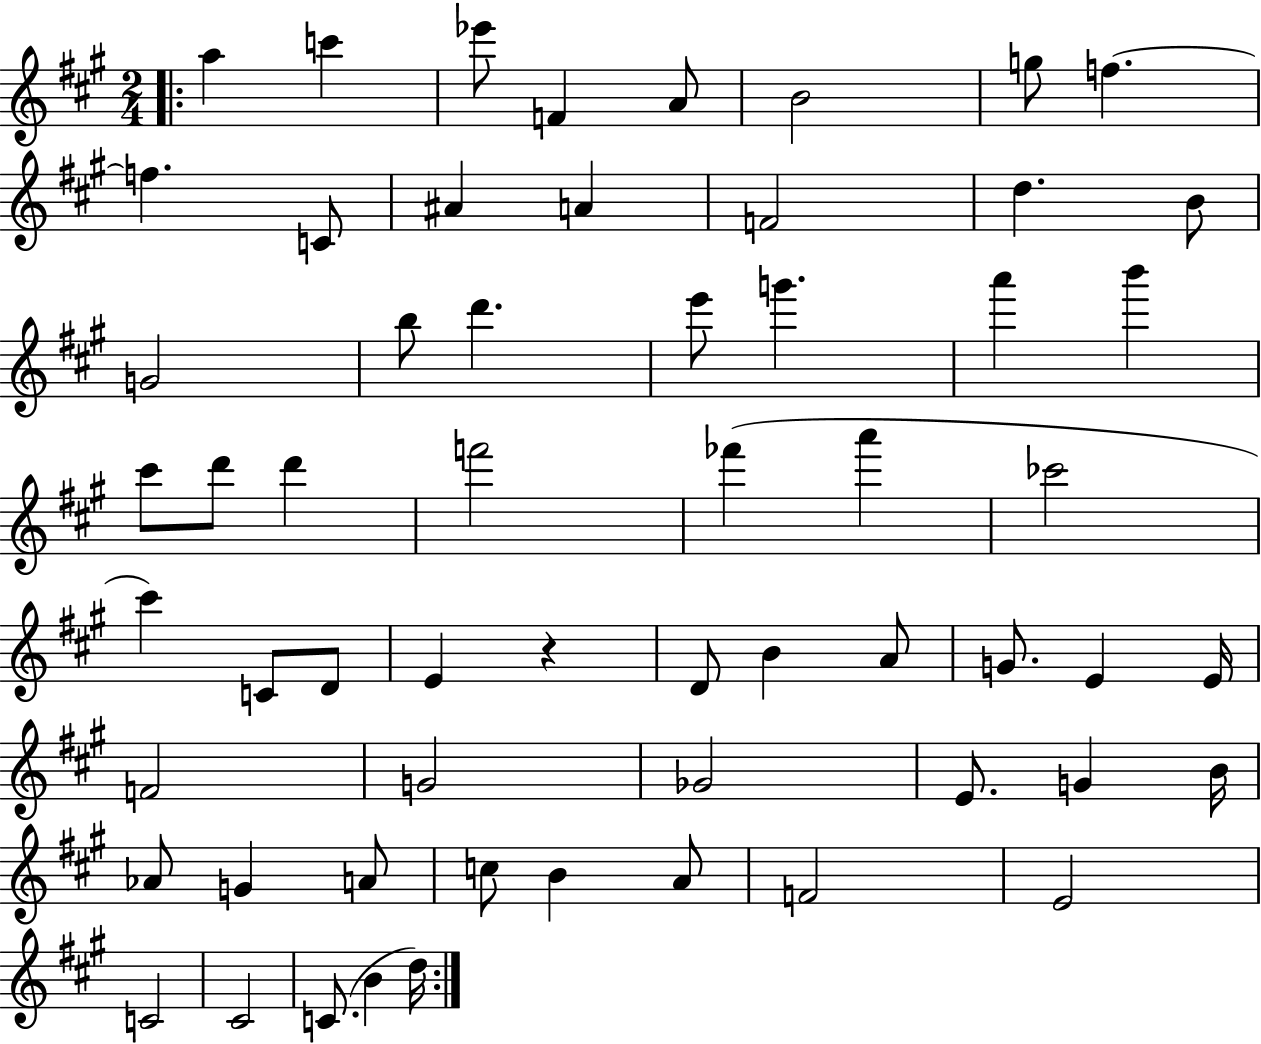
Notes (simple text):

A5/q C6/q Eb6/e F4/q A4/e B4/h G5/e F5/q. F5/q. C4/e A#4/q A4/q F4/h D5/q. B4/e G4/h B5/e D6/q. E6/e G6/q. A6/q B6/q C#6/e D6/e D6/q F6/h Fb6/q A6/q Cb6/h C#6/q C4/e D4/e E4/q R/q D4/e B4/q A4/e G4/e. E4/q E4/s F4/h G4/h Gb4/h E4/e. G4/q B4/s Ab4/e G4/q A4/e C5/e B4/q A4/e F4/h E4/h C4/h C#4/h C4/e. B4/q D5/s